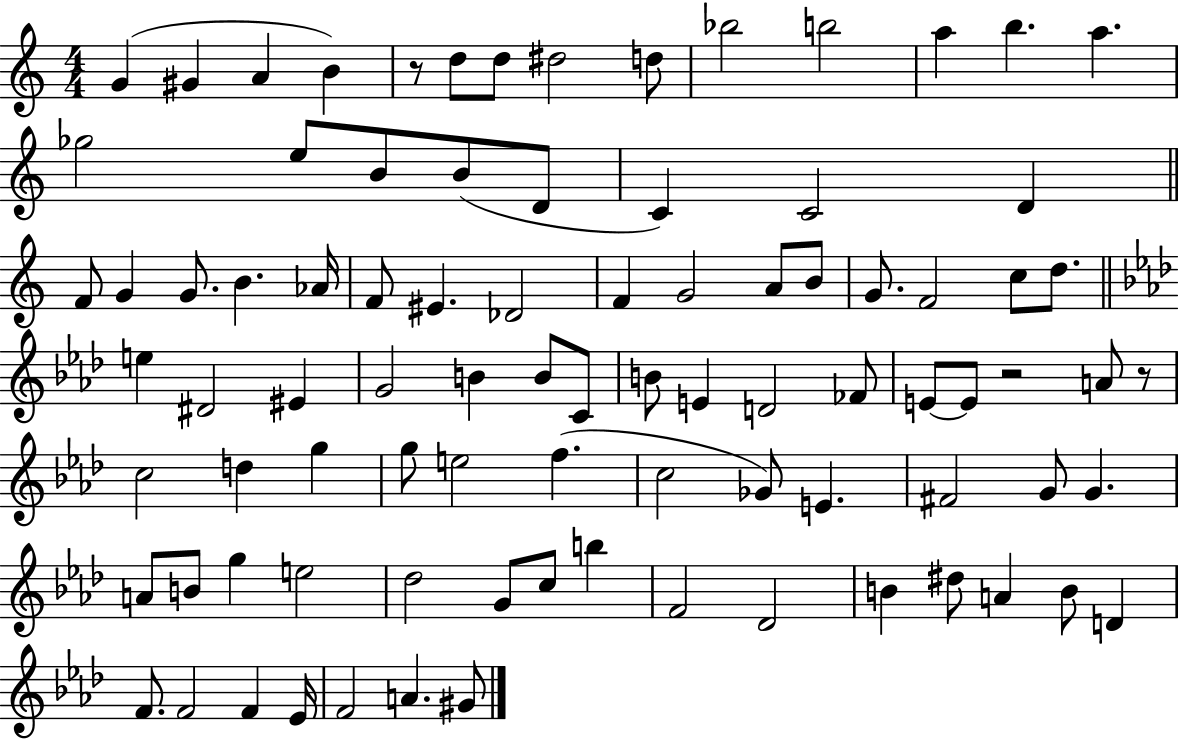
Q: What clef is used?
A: treble